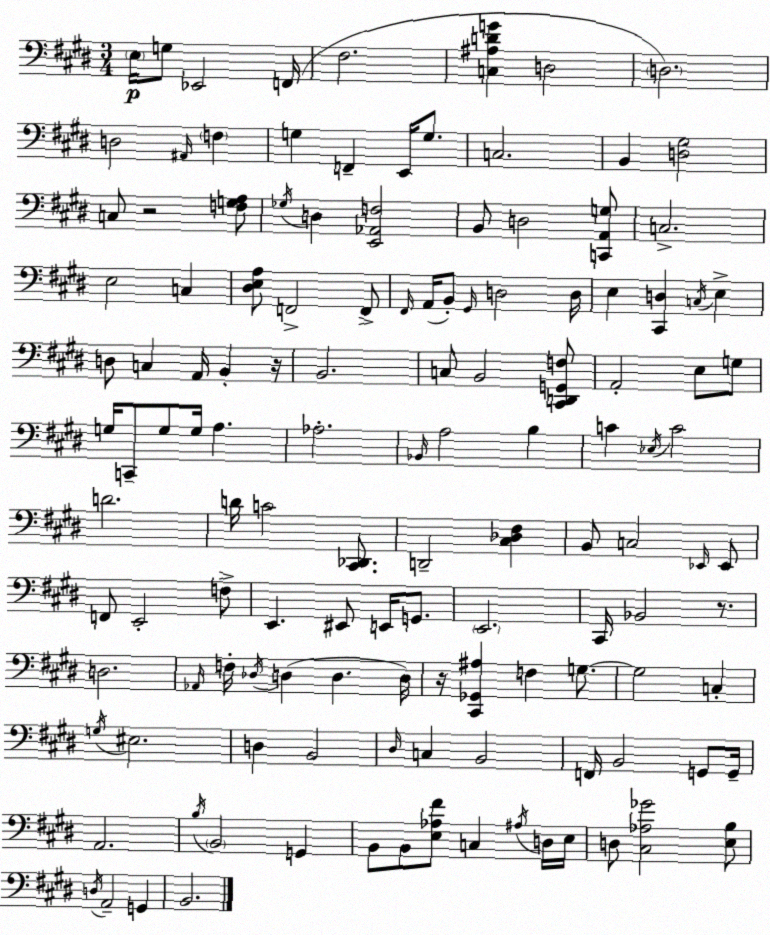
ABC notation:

X:1
T:
M:3/4
L:1/8
K:E clef=bass
!p!E,/2 =G, _E,,4 (=F,,/2 | F,6 | [=C,^A,=D=G]2 =D,4 | =D,6) |
=D,4 {^A,,/2} =F,2 | =G,2 !tenuto!=F,,2 E,,/2 =G,3/2 | =C,6 | B,,2 [=D,G,]4 |
=C, z4 [=F,=G,A,] | {/_G,/2} =D,2 [E,,_A,,=F,]4 | B,, =D,4 [=C,,A,,=G,] | !accent!=C,6 |
E,4 =C,2 | [D,E,A,] !accent!=F,,4 !accent!=F,, | {F,,/2} (A,,/2 .B,,) {G,,/2} =D,4 =D,/2 | E,2 [C,,=D,]2 {/=C,/2} !accent!E,2 |
=D, =C,2 A,,/2 .B,,2 z/2 | B,,6 | =C, B,,4 [^C,,=D,,=G,,=F,] | .A,,4 E, =G, |
=G,/2 !tenuto!=C,, =G, =G,/2 A,3 | ._A,6 | {_B,,/2} A,4 =B,2 | =C2 {/_E,/2} =C4 |
=D6 | =D/2 =C4 [^C,,_D,,]3/2 | !tenuto!=D,,4 [C,_D,F,]2 | B,, =C,4 {_E,,/2} _E,, |
=F,, .E,,4 !accent!=F, | E,,3 ^E,, =E,,/2 =G,,3/2 | E,,6 | C,,/2 _B,,4 z3/2 |
=D,6 | {_A,,/2} .=F,/2 {/_D,/2} (=D,2 =D,3 =D,/2) | z/2 [C,,_G,,^A,]2 =F,2 =G,3/2- | =G,4 .=C,2 |
{/=G,/2} ^E,6 | =D,2 B,,4 | {D,/2} =C,2 B,,4 | =F,,/2 B,,4 =G,, !tenuto!=G,,/2 |
A,,6 | {/B,/2} B,,4 =G,,2 | B,, B,, [E,_A,F] =C,2 {/^A,/2} =D,/2 E,/2 | =D, [C,_A,_G]4 [E,B,] |
{/=D,/2} !tenuto!A,,4 =G,,2 | B,,6 |]